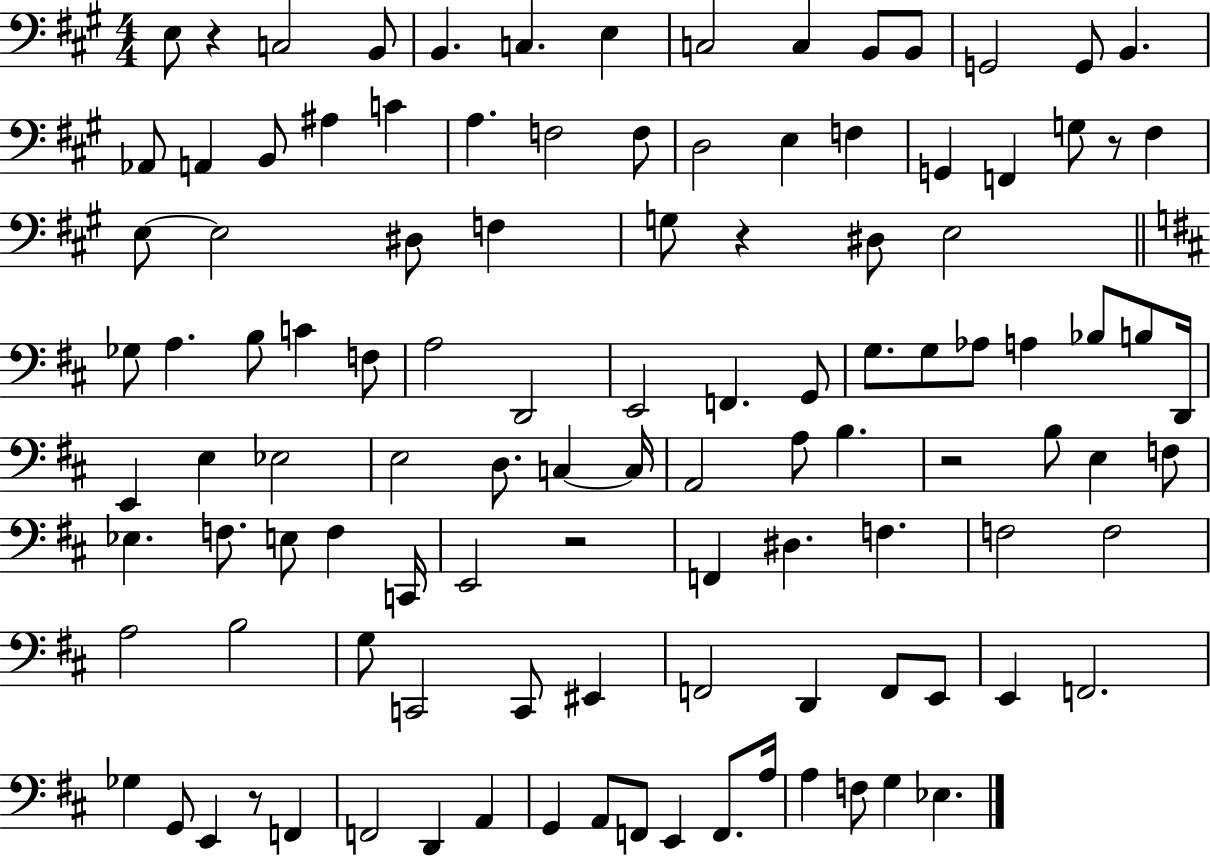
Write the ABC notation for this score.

X:1
T:
M:4/4
L:1/8
K:A clef=bass
E, z2 =C,4 B,, | B,,3 =C,3 E,2 | =C,4 =C,2 B,, B,, | =G,,4 =G,, B,,3 |
_A,, =A,,2 B,, ^A,2 =C2 | A,3 =F,4 =F, | D,4 E,2 =F,2 | =G,,2 =F,,2 =G, z ^F,2 |
E,- E,4 ^D, =F,2 | =G, z2 ^D, E,4 ||
K:D clef=bass
_G, A,3 B, =C2 =F, | A,4 D,,4 | E,,4 =F,,3 G,, | G,3/2 G, _A, =A,2 _B, =B, D,,/2 |
E,,2 E,2 _E,4 | E,4 D,3/2 =C,2- =C,/2 | A,,4 A, B,3 | z4 B, E,2 =F, |
_E,3 =F,3/2 =E, =F,2 =C,,/2 | E,,4 z4 | =F,,2 ^D,3 =F,3 | =F,4 =F,4 |
A,4 B,4 | G, =C,,4 =C,, ^E,,2 | =F,,4 D,,2 =F,, E,, | E,,2 =F,,6 |
_G,2 =G,, E,,2 z =F,,2 | =F,,4 D,,2 A,,2 | G,,2 A,, =F,, E,,2 =F,,3/2 A,/2 | A,2 =F, G,2 _E,3 |]